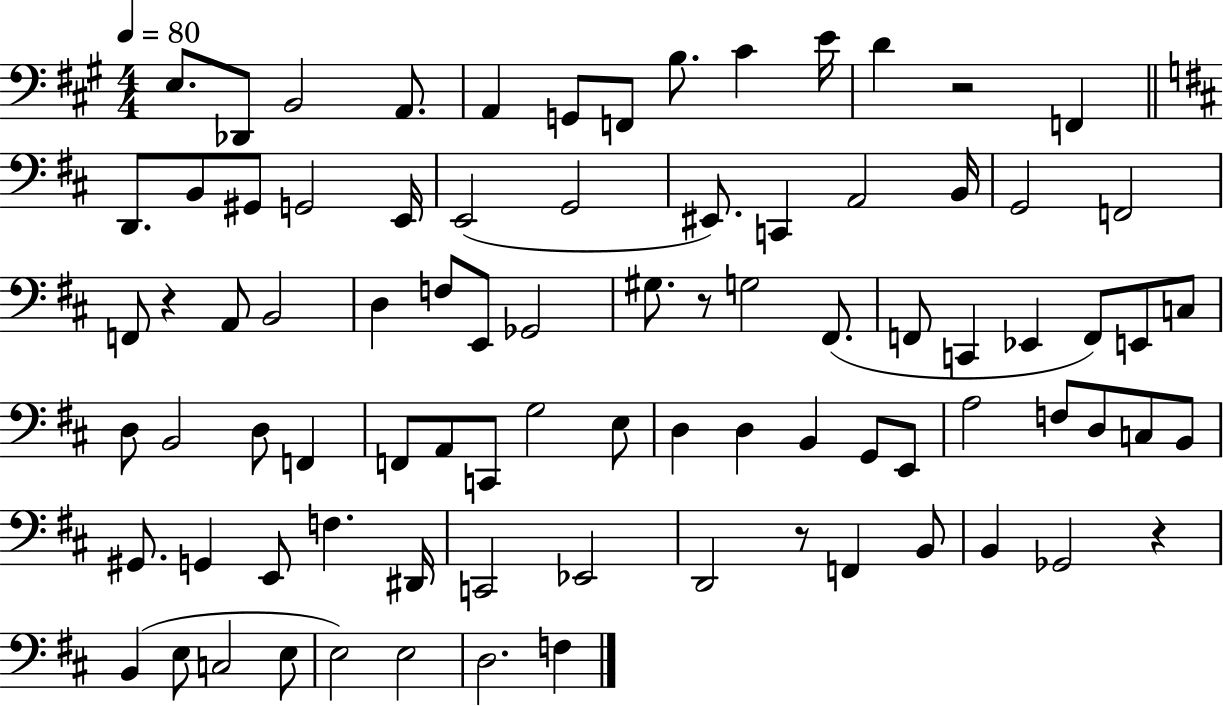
{
  \clef bass
  \numericTimeSignature
  \time 4/4
  \key a \major
  \tempo 4 = 80
  e8. des,8 b,2 a,8. | a,4 g,8 f,8 b8. cis'4 e'16 | d'4 r2 f,4 | \bar "||" \break \key d \major d,8. b,8 gis,8 g,2 e,16 | e,2( g,2 | eis,8.) c,4 a,2 b,16 | g,2 f,2 | \break f,8 r4 a,8 b,2 | d4 f8 e,8 ges,2 | gis8. r8 g2 fis,8.( | f,8 c,4 ees,4 f,8) e,8 c8 | \break d8 b,2 d8 f,4 | f,8 a,8 c,8 g2 e8 | d4 d4 b,4 g,8 e,8 | a2 f8 d8 c8 b,8 | \break gis,8. g,4 e,8 f4. dis,16 | c,2 ees,2 | d,2 r8 f,4 b,8 | b,4 ges,2 r4 | \break b,4( e8 c2 e8 | e2) e2 | d2. f4 | \bar "|."
}